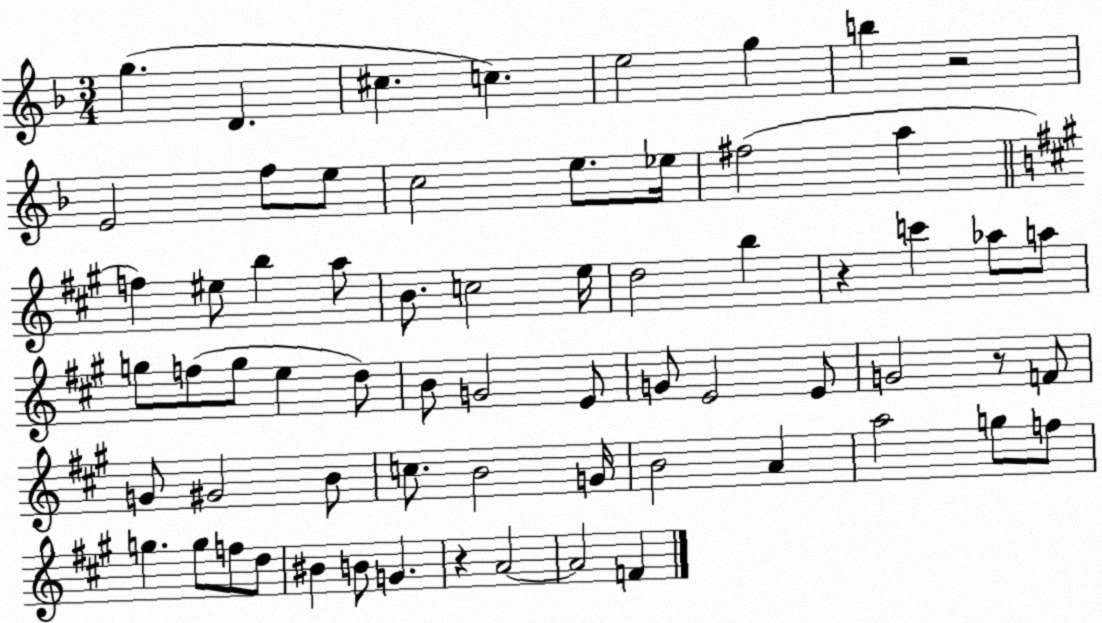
X:1
T:
M:3/4
L:1/8
K:F
(g3 D3 | ^c3 =c3) | e4 g2 | =b2 z4 |
E4 f e | c4 e3/2 _e/2 | (^f4 a2 ||
K:A
=f2) ^e b2 a | B3/2 =c4 e/2 | d4 b2 | z2 =c'2 _a =a |
=g (=f =g e2 d) | B =G4 E | =G E4 E | =G4 z =F |
=G ^G4 B | =c3/2 B4 =G/2 | B4 A2 | a4 =g =f |
=g3 =g =f d | ^B2 =B =G3 | z2 A4- | A4 =F2 |]